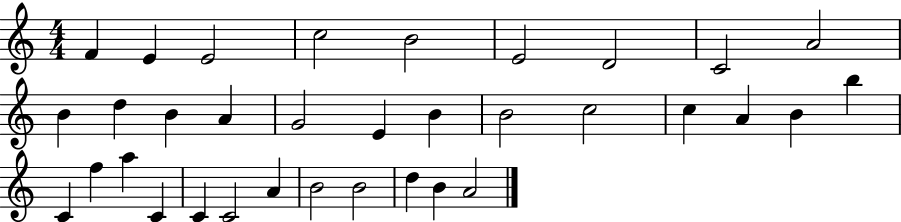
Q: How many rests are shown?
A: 0